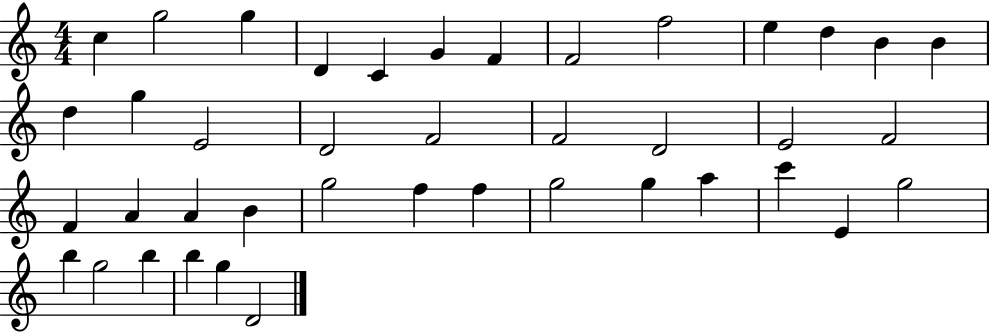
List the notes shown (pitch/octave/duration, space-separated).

C5/q G5/h G5/q D4/q C4/q G4/q F4/q F4/h F5/h E5/q D5/q B4/q B4/q D5/q G5/q E4/h D4/h F4/h F4/h D4/h E4/h F4/h F4/q A4/q A4/q B4/q G5/h F5/q F5/q G5/h G5/q A5/q C6/q E4/q G5/h B5/q G5/h B5/q B5/q G5/q D4/h